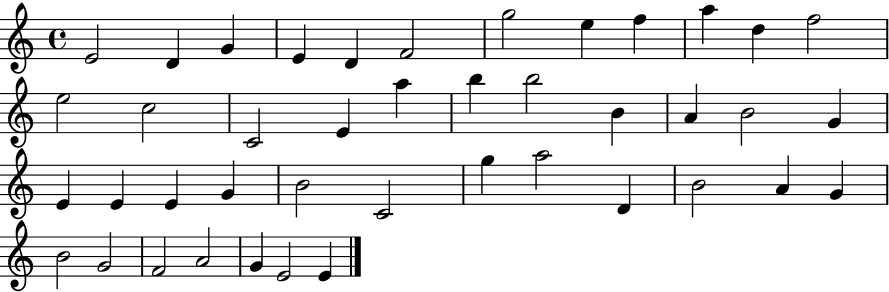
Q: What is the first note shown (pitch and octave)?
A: E4